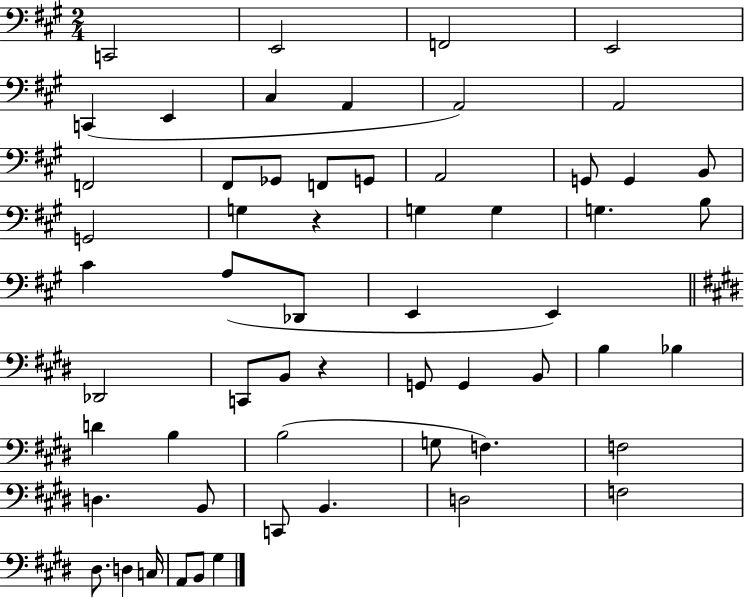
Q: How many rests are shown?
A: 2